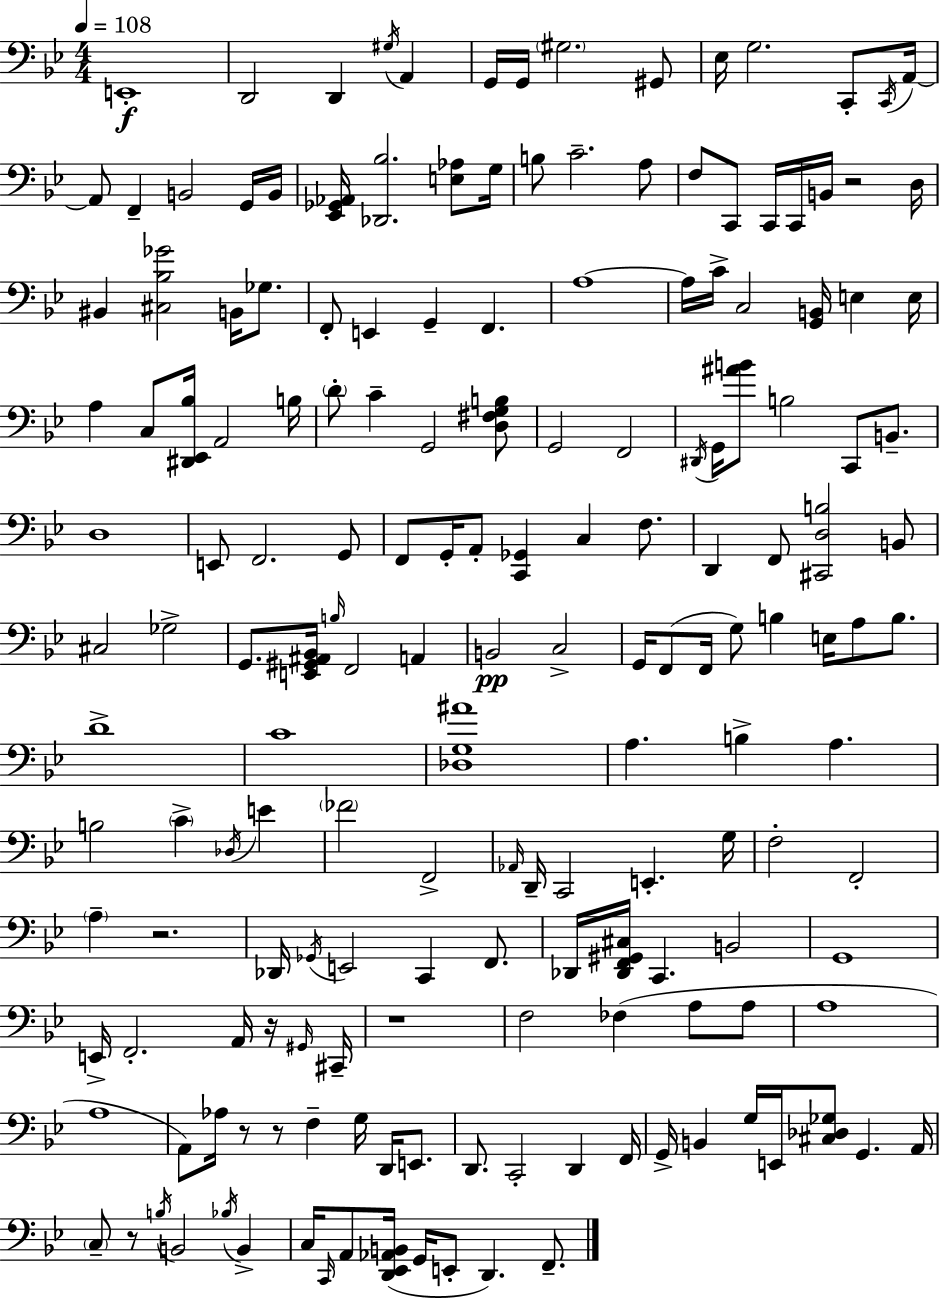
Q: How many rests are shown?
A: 7